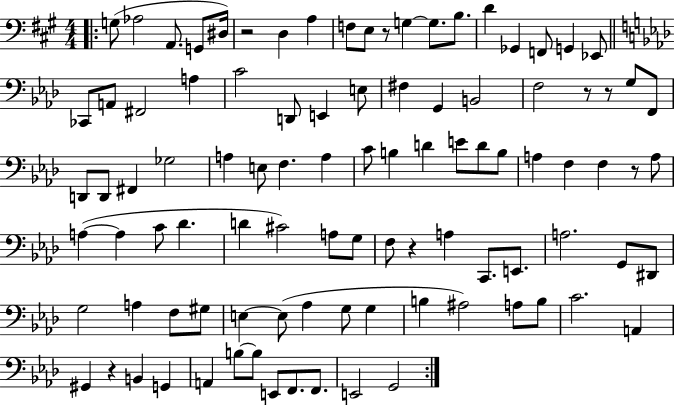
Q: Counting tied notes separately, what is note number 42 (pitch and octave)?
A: D4